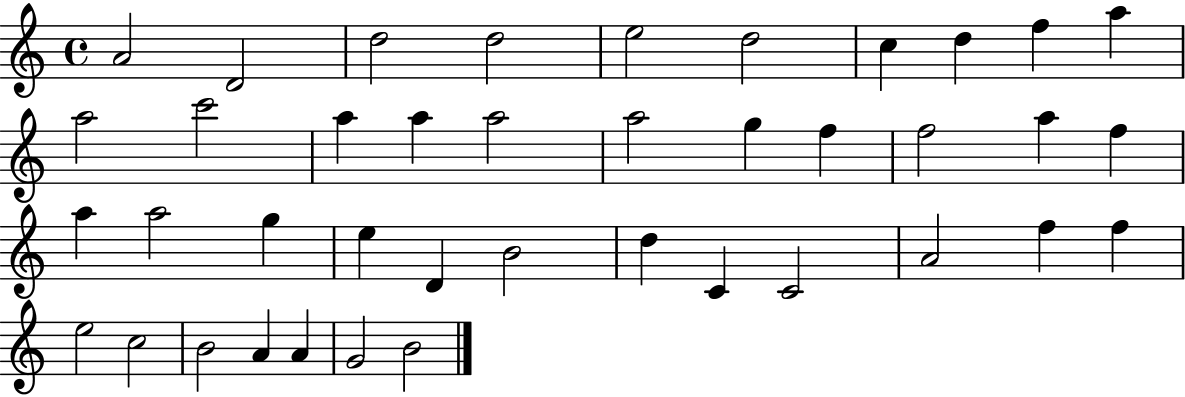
X:1
T:
M:C
L:1/8
K:C
A4 D4 | d4 d4 | e4 d4 | c2 d2 f2 a2 |
a4 c'4 | a2 a2 a4 | a4 g2 f2 | f4 a2 f2 |
a2 a4 g2 | e2 D2 B4 | d2 C2 C4 | A4 f2 f2 |
e4 c4 | B4 A2 A2 | G4 B4 |]